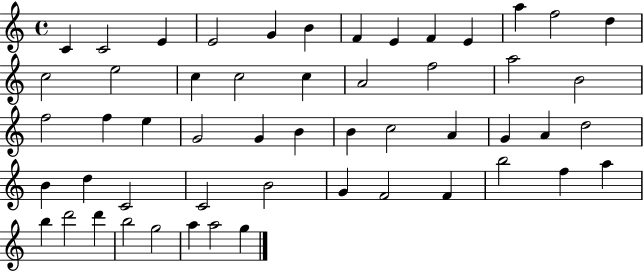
C4/q C4/h E4/q E4/h G4/q B4/q F4/q E4/q F4/q E4/q A5/q F5/h D5/q C5/h E5/h C5/q C5/h C5/q A4/h F5/h A5/h B4/h F5/h F5/q E5/q G4/h G4/q B4/q B4/q C5/h A4/q G4/q A4/q D5/h B4/q D5/q C4/h C4/h B4/h G4/q F4/h F4/q B5/h F5/q A5/q B5/q D6/h D6/q B5/h G5/h A5/q A5/h G5/q